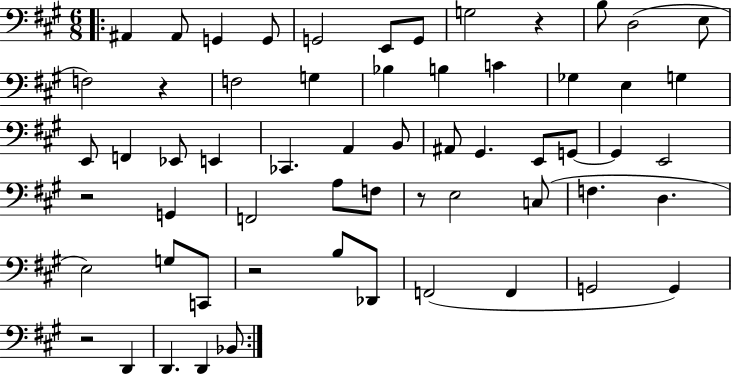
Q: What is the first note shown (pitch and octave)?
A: A#2